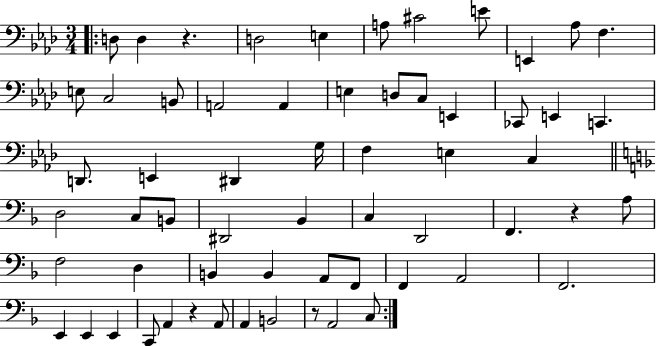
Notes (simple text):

D3/e D3/q R/q. D3/h E3/q A3/e C#4/h E4/e E2/q Ab3/e F3/q. E3/e C3/h B2/e A2/h A2/q E3/q D3/e C3/e E2/q Cb2/e E2/q C2/q. D2/e. E2/q D#2/q G3/s F3/q E3/q C3/q D3/h C3/e B2/e D#2/h Bb2/q C3/q D2/h F2/q. R/q A3/e F3/h D3/q B2/q B2/q A2/e F2/e F2/q A2/h F2/h. E2/q E2/q E2/q C2/e A2/q R/q A2/e A2/q B2/h R/e A2/h C3/e